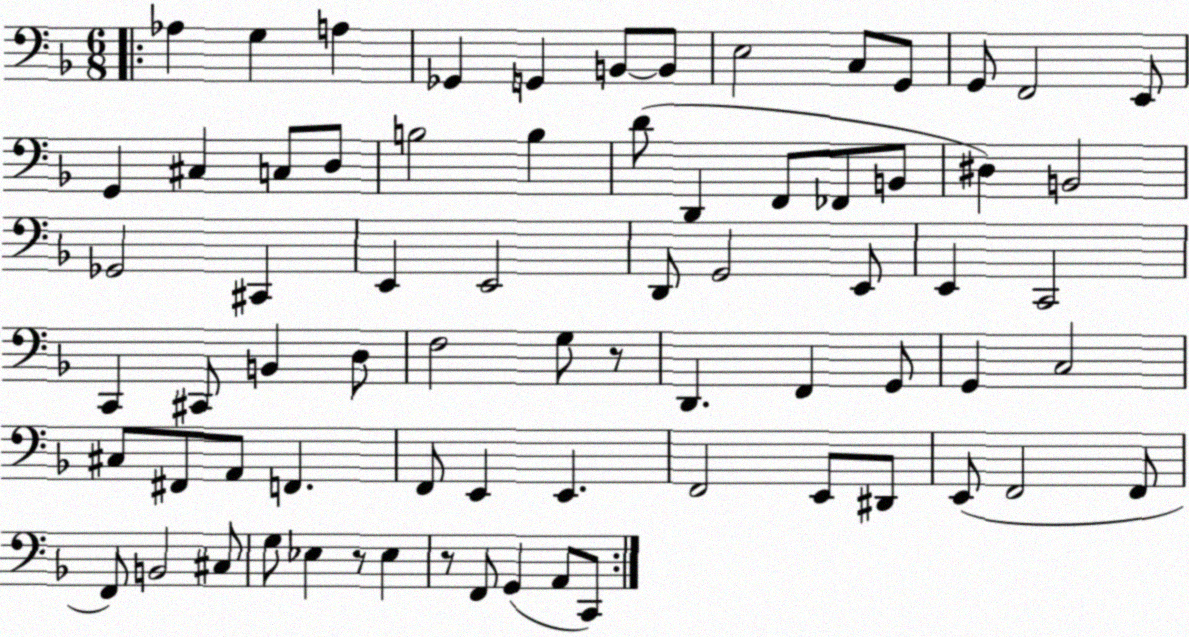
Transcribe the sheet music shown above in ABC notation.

X:1
T:
M:6/8
L:1/8
K:F clef=bass
|: _A,2 G,2 =A,2 | _G,,2 =G,,2 =B,,- =B,, | E,4 C, G,, | G,, F,,4 E,, |
G,,2 ^C,2 =C, D, | =B,4 =B,2 | (D D,,2 F,, _F,, =B,, | ^D,2) =B,,4 |
_G,,4 ^C,,2 | E,,2 E,,4 | D,, G,,4 E,, | E,,2 C,,4 |
C,,2 ^C,, =B,,2 D, | F,4 G, z | D,,3 F,,2 G,, | G,,2 C,4 |
^C, ^F,, A,, =F,,3 | F,, E,,2 E,,3 | F,,4 E,, ^D,, | (E,, F,,4 F,, |
F,,) =B,,4 ^C, | G, _E,2 z _E,2 | z F,, (G,,2 A,, C,,) :|